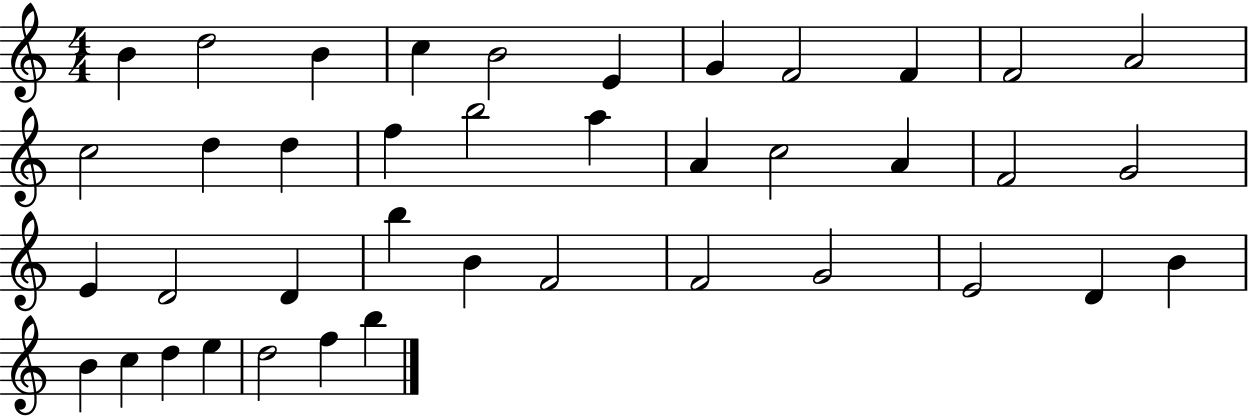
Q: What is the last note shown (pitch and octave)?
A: B5